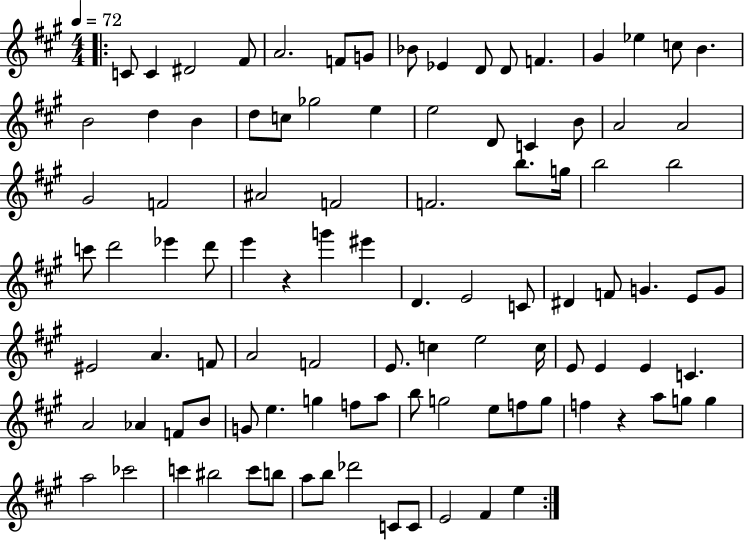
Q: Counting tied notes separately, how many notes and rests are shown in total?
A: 100